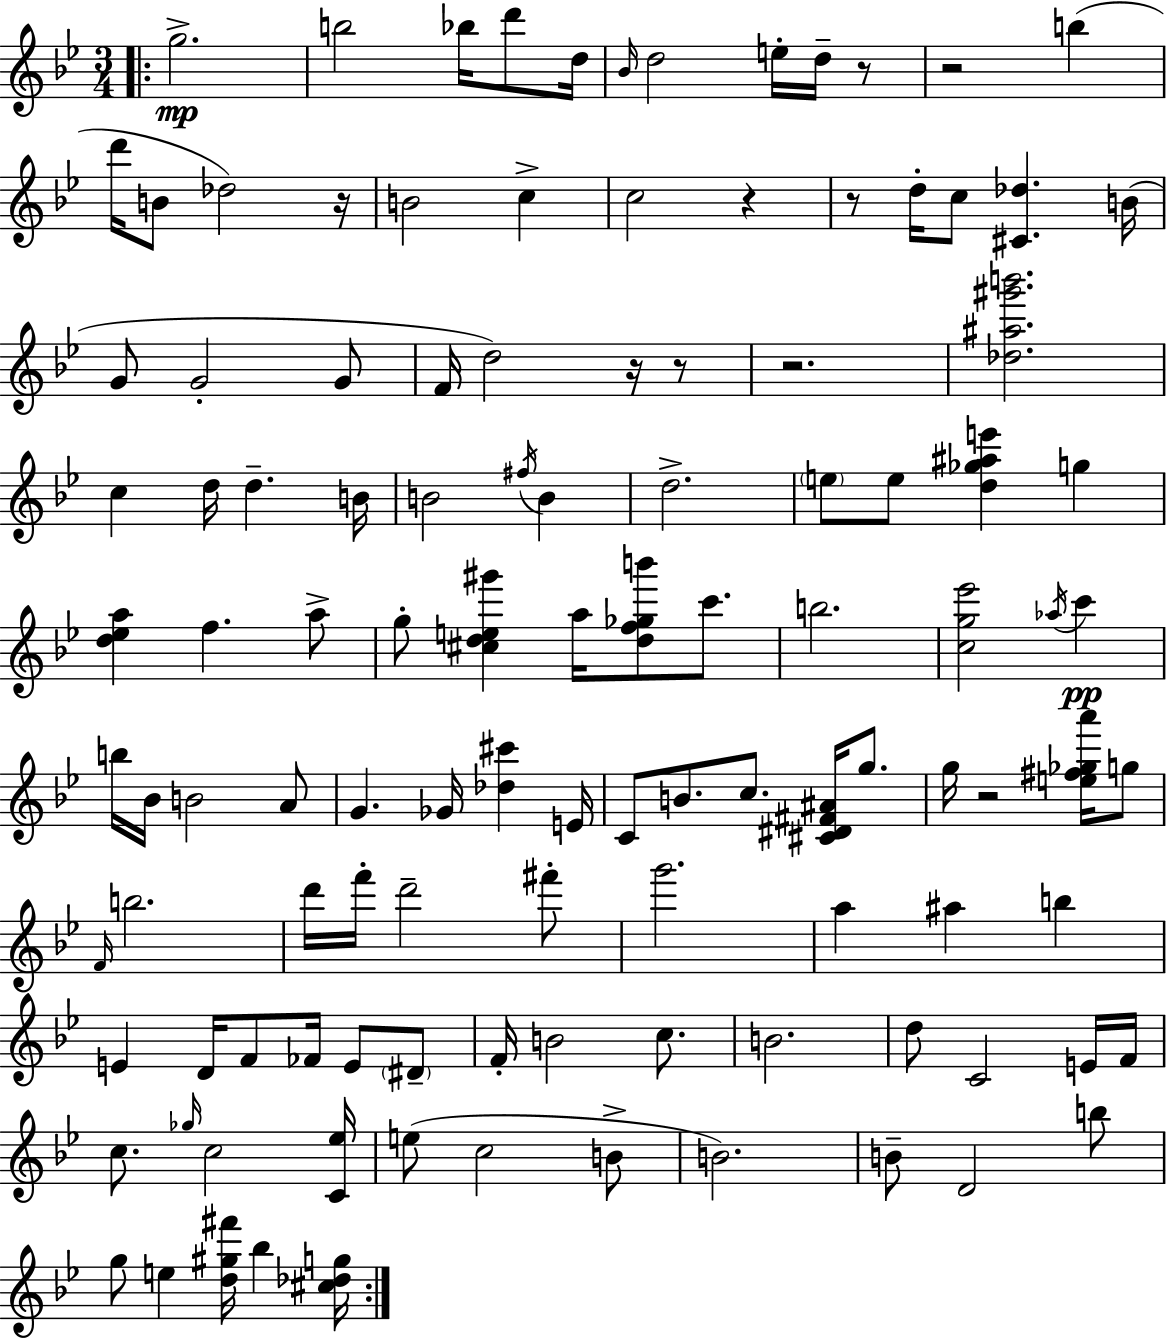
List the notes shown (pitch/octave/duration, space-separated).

G5/h. B5/h Bb5/s D6/e D5/s {Bb4/s} D5/h E5/s D5/s R/e R/h B5/q D6/s B4/e Db5/h R/s B4/h C5/q C5/h R/q R/e D5/s C5/e [C#4,Db5]/q. B4/s G4/e G4/h G4/e F4/s D5/h R/s R/e R/h. [Db5,A#5,G#6,B6]/h. C5/q D5/s D5/q. B4/s B4/h {F#5/s} B4/q D5/h. E5/e E5/e [D5,Gb5,A#5,E6]/q G5/q [D5,Eb5,A5]/q F5/q. A5/e G5/e [C#5,D5,E5,G#6]/q A5/s [D5,F5,Gb5,B6]/e C6/e. B5/h. [C5,G5,Eb6]/h {Ab5/s} C6/q B5/s Bb4/s B4/h A4/e G4/q. Gb4/s [Db5,C#6]/q E4/s C4/e B4/e. C5/e. [C#4,D#4,F#4,A#4]/s G5/e. G5/s R/h [E5,F#5,Gb5,A6]/s G5/e {F4/s} B5/h. D6/s F6/s D6/h F#6/e G6/h. A5/q A#5/q B5/q E4/q D4/s F4/e Fb4/s E4/e D#4/e F4/s B4/h C5/e. B4/h. D5/e C4/h E4/s F4/s C5/e. {Gb5/s} C5/h [C4,Eb5]/s E5/e C5/h B4/e B4/h. B4/e D4/h B5/e G5/e E5/q [D5,G#5,F#6]/s Bb5/q [C#5,Db5,G5]/s